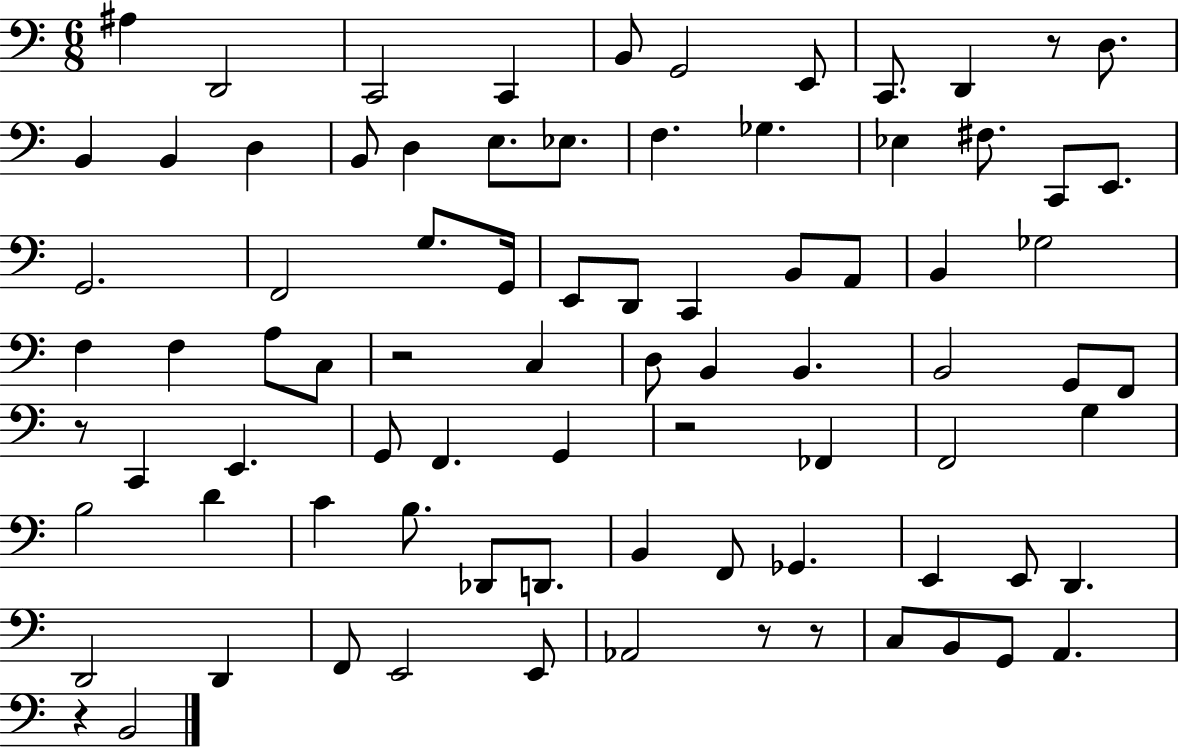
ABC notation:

X:1
T:
M:6/8
L:1/8
K:C clef=bass
^A,2 D,,4 | C,,4 C,,2 | B,, G,,4 E,, | C,,3/2 D,,2 z D,3/2 |
B,,2 B,,2 D,2 | B,, D,2 E,3/2 _E,3/2 | F,3 _G,3 | _E,2 ^F,3/2 C,, =E,,3/2 |
G,,6 | F,,4 G,3/2 G,,/2 | E,, D,, C,,2 B,, A,, | B,,2 _G,4 |
F,2 F,2 A, C, | z4 C,2 | D, B,,2 B,,3 | B,,4 G,, F,, |
z C,,2 E,,3 | G,, F,,3 G,,2 | z4 _F,,2 | F,,4 G,2 |
B,4 D2 | C2 B,3/2 _D,, =D,,3/2 | B,,2 F,, _G,,3 | E,,2 E,, D,,3 |
D,,4 D,,2 | F,, E,,4 E,, | _A,,4 z z | C, B,, G,, A,,3 |
z2 B,,4 |]